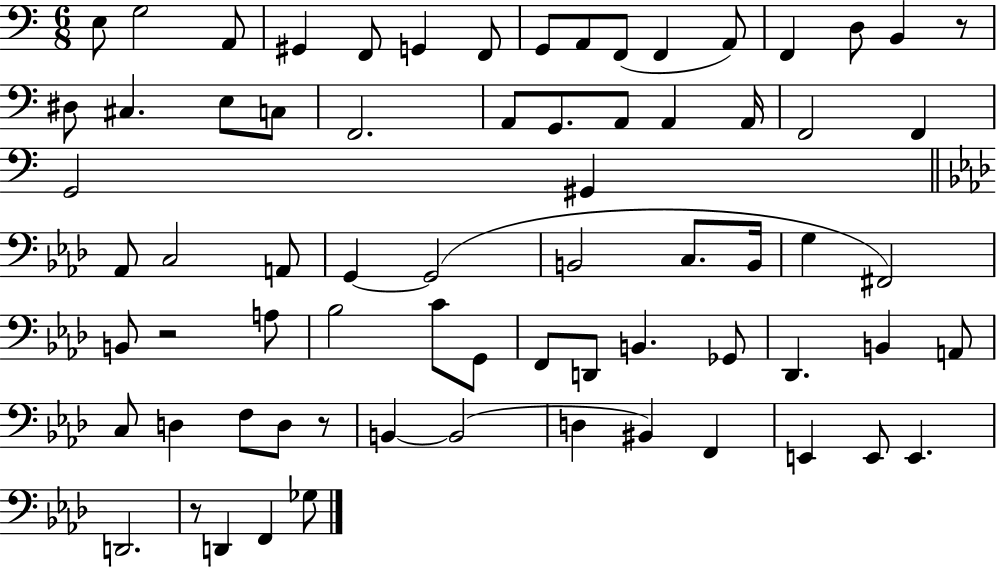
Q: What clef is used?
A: bass